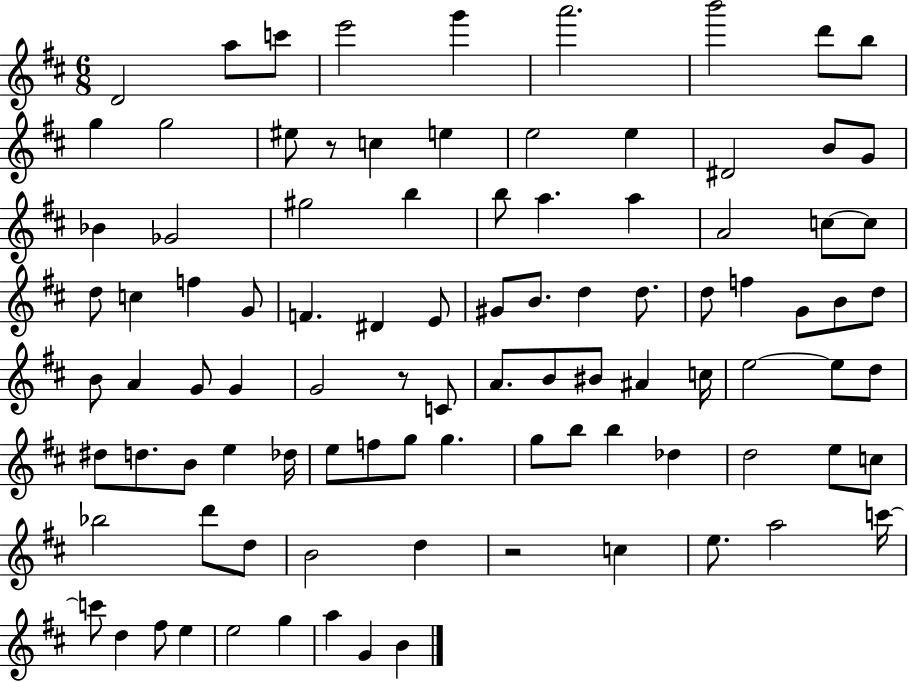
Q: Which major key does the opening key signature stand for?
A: D major